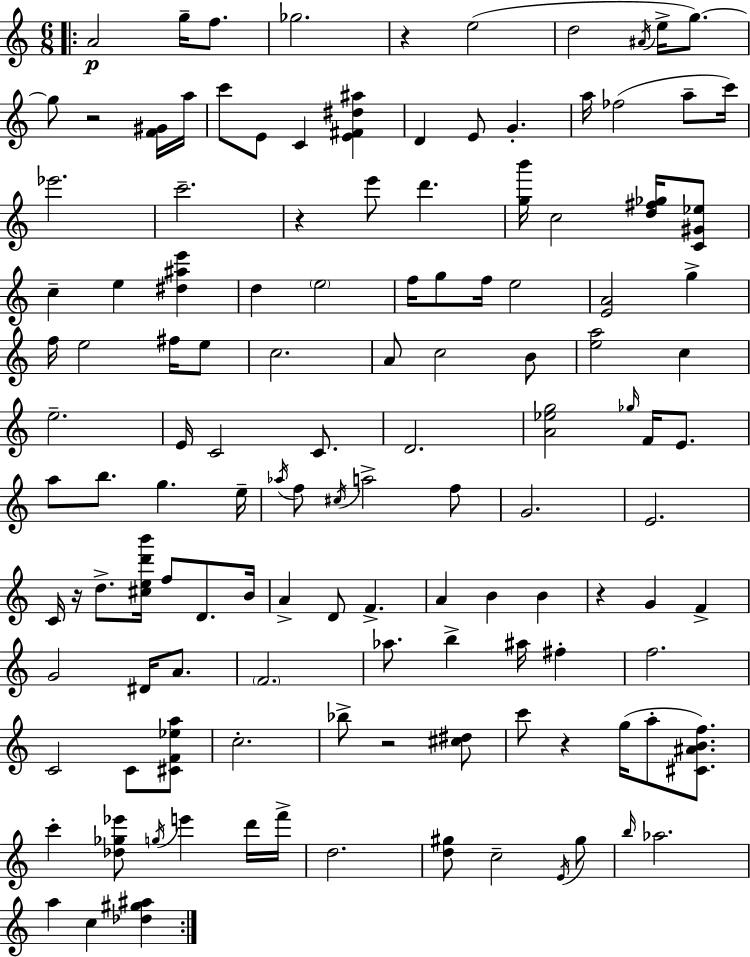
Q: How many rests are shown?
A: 7